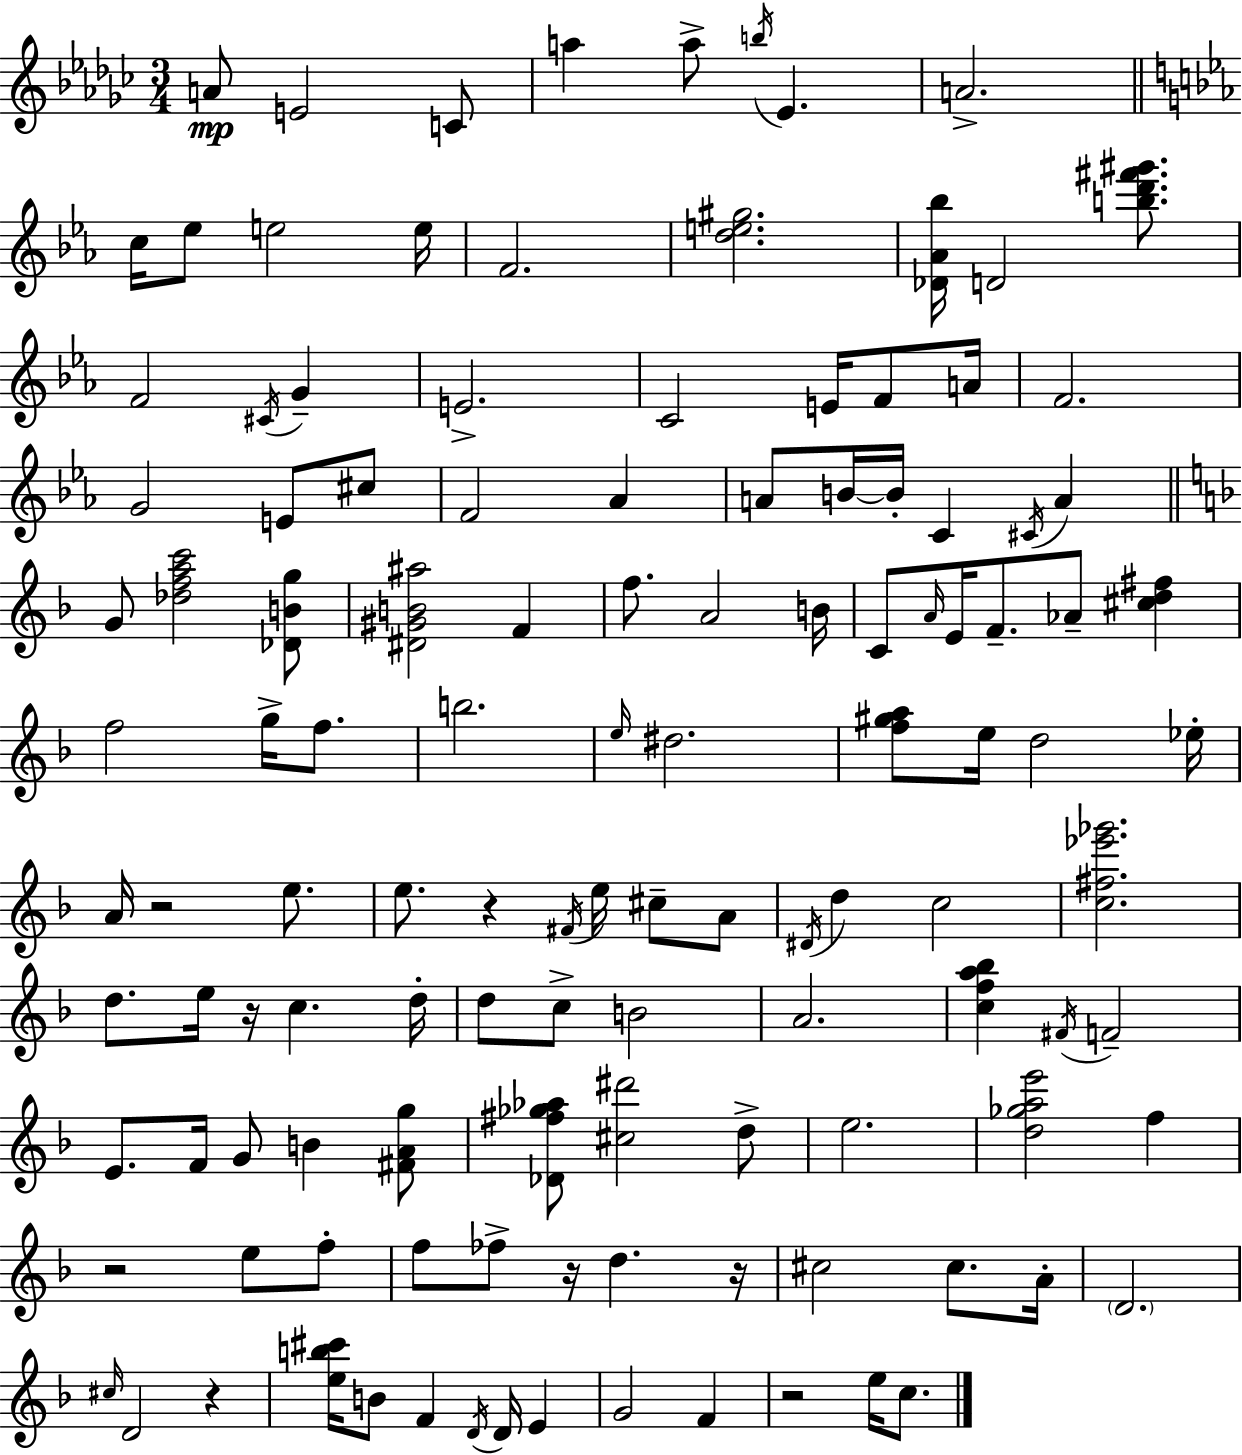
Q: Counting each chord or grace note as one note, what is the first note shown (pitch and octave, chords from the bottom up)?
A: A4